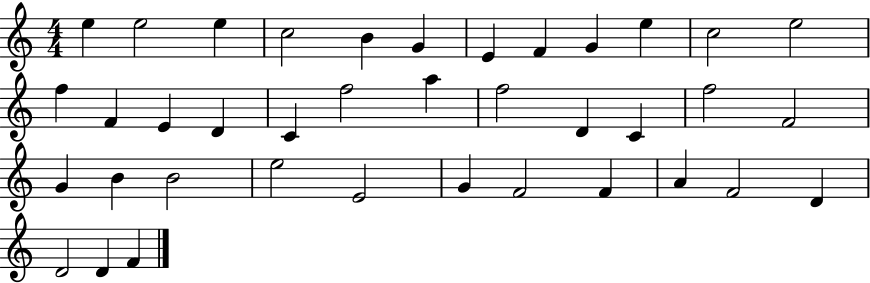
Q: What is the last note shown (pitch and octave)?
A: F4